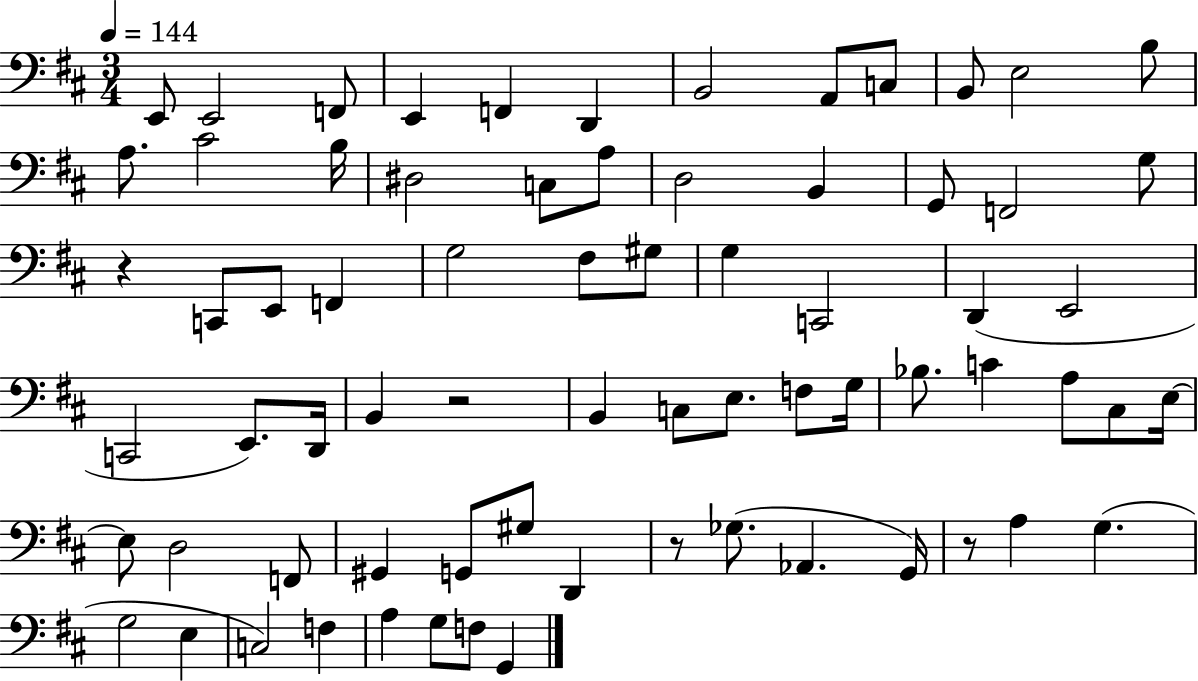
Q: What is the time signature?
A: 3/4